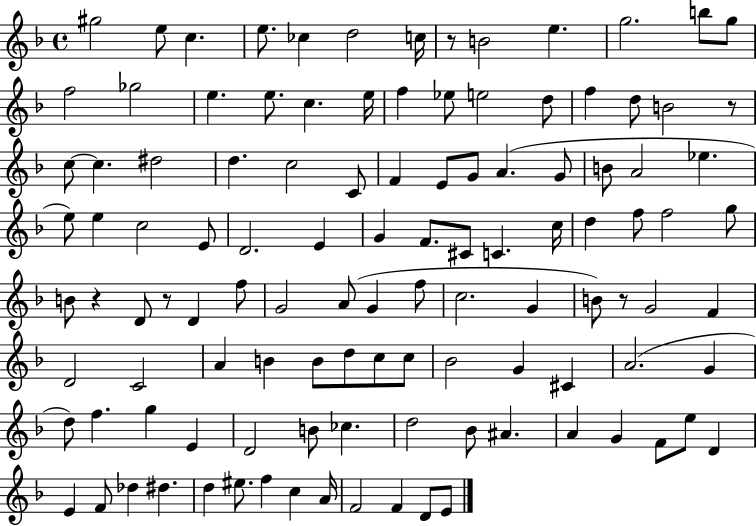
G#5/h E5/e C5/q. E5/e. Cb5/q D5/h C5/s R/e B4/h E5/q. G5/h. B5/e G5/e F5/h Gb5/h E5/q. E5/e. C5/q. E5/s F5/q Eb5/e E5/h D5/e F5/q D5/e B4/h R/e C5/e C5/q. D#5/h D5/q. C5/h C4/e F4/q E4/e G4/e A4/q. G4/e B4/e A4/h Eb5/q. E5/e E5/q C5/h E4/e D4/h. E4/q G4/q F4/e. C#4/e C4/q. C5/s D5/q F5/e F5/h G5/e B4/e R/q D4/e R/e D4/q F5/e G4/h A4/e G4/q F5/e C5/h. G4/q B4/e R/e G4/h F4/q D4/h C4/h A4/q B4/q B4/e D5/e C5/e C5/e Bb4/h G4/q C#4/q A4/h. G4/q D5/e F5/q. G5/q E4/q D4/h B4/e Cb5/q. D5/h Bb4/e A#4/q. A4/q G4/q F4/e E5/e D4/q E4/q F4/e Db5/q D#5/q. D5/q E#5/e. F5/q C5/q A4/s F4/h F4/q D4/e E4/e